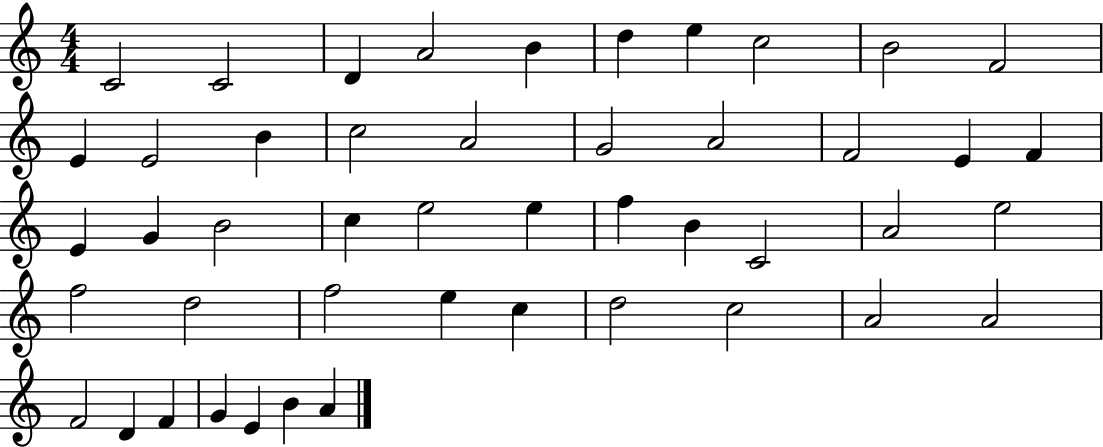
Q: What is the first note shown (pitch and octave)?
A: C4